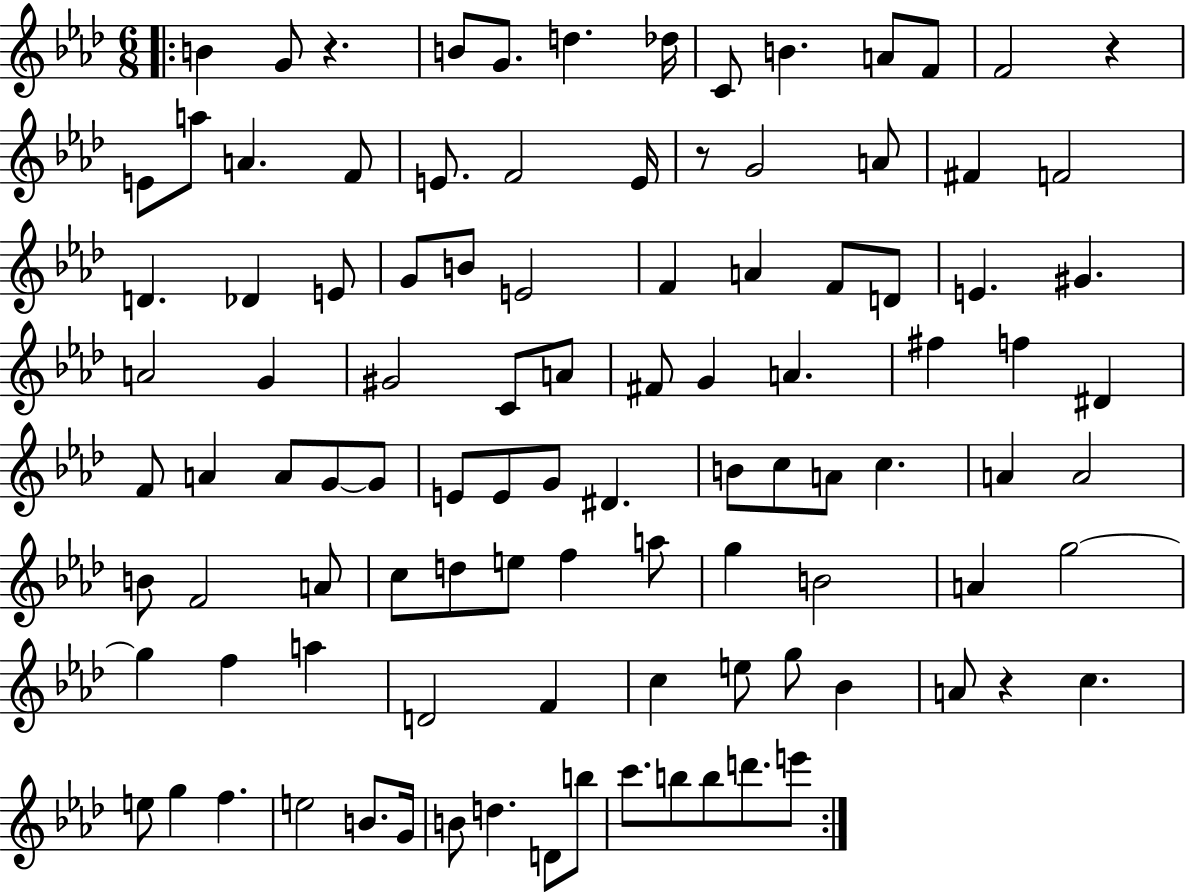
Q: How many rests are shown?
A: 4